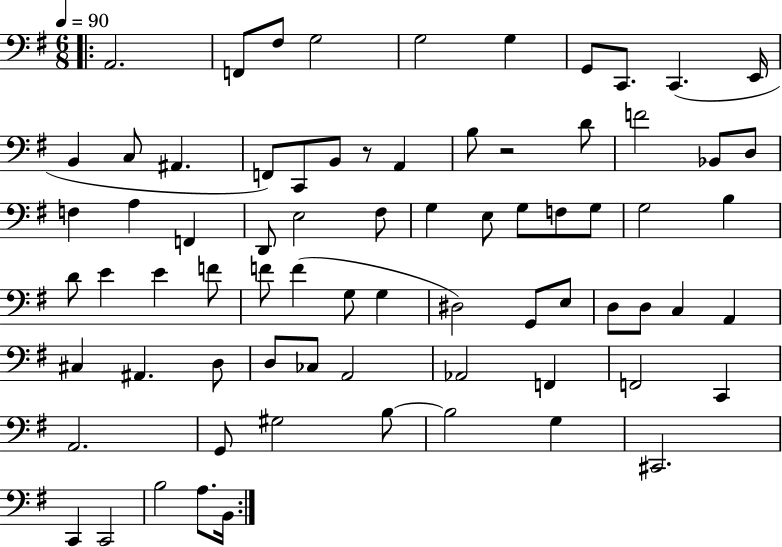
{
  \clef bass
  \numericTimeSignature
  \time 6/8
  \key g \major
  \tempo 4 = 90
  \repeat volta 2 { \bar ".|:" a,2. | f,8 fis8 g2 | g2 g4 | g,8 c,8. c,4.( e,16 | \break b,4 c8 ais,4. | f,8) c,8 b,8 r8 a,4 | b8 r2 d'8 | f'2 bes,8 d8 | \break f4 a4 f,4 | d,8 e2 fis8 | g4 e8 g8 f8 g8 | g2 b4 | \break d'8 e'4 e'4 f'8 | f'8 f'4( g8 g4 | dis2) g,8 e8 | d8 d8 c4 a,4 | \break cis4 ais,4. d8 | d8 ces8 a,2 | aes,2 f,4 | f,2 c,4 | \break a,2. | g,8 gis2 b8~ | b2 g4 | cis,2. | \break c,4 c,2 | b2 a8. b,16 | }
}